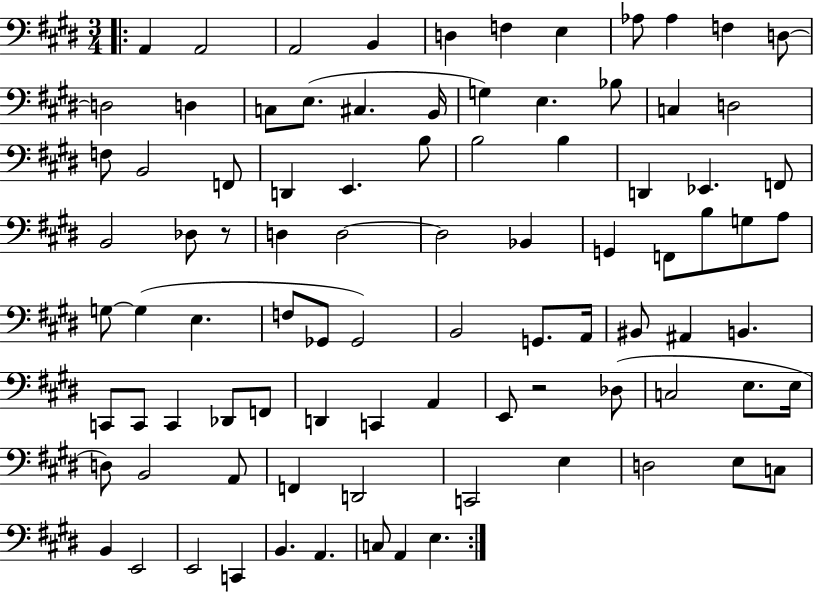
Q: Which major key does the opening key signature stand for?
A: E major